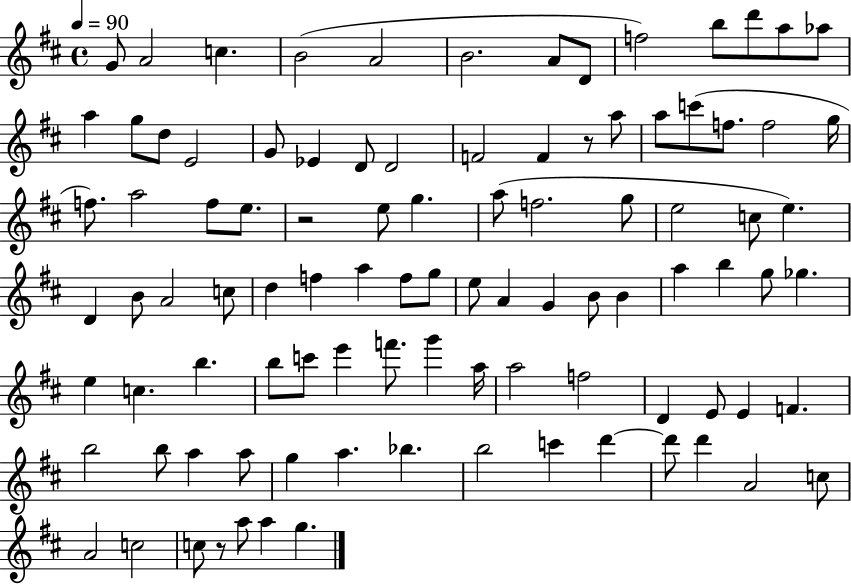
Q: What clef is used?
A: treble